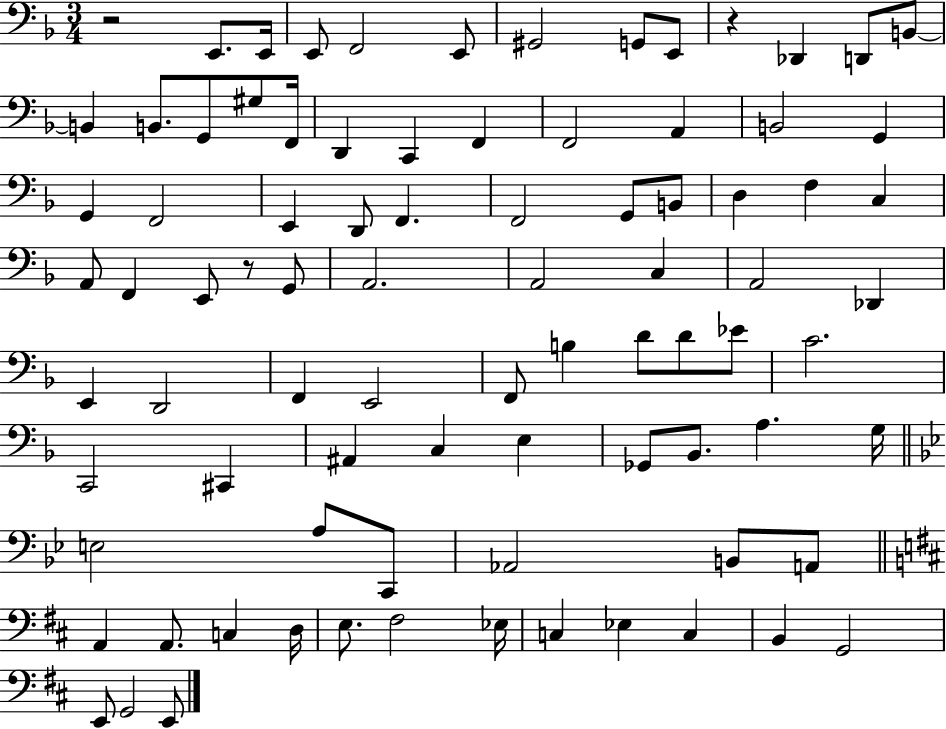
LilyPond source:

{
  \clef bass
  \numericTimeSignature
  \time 3/4
  \key f \major
  r2 e,8. e,16 | e,8 f,2 e,8 | gis,2 g,8 e,8 | r4 des,4 d,8 b,8~ | \break b,4 b,8. g,8 gis8 f,16 | d,4 c,4 f,4 | f,2 a,4 | b,2 g,4 | \break g,4 f,2 | e,4 d,8 f,4. | f,2 g,8 b,8 | d4 f4 c4 | \break a,8 f,4 e,8 r8 g,8 | a,2. | a,2 c4 | a,2 des,4 | \break e,4 d,2 | f,4 e,2 | f,8 b4 d'8 d'8 ees'8 | c'2. | \break c,2 cis,4 | ais,4 c4 e4 | ges,8 bes,8. a4. g16 | \bar "||" \break \key bes \major e2 a8 c,8 | aes,2 b,8 a,8 | \bar "||" \break \key d \major a,4 a,8. c4 d16 | e8. fis2 ees16 | c4 ees4 c4 | b,4 g,2 | \break e,8 g,2 e,8 | \bar "|."
}